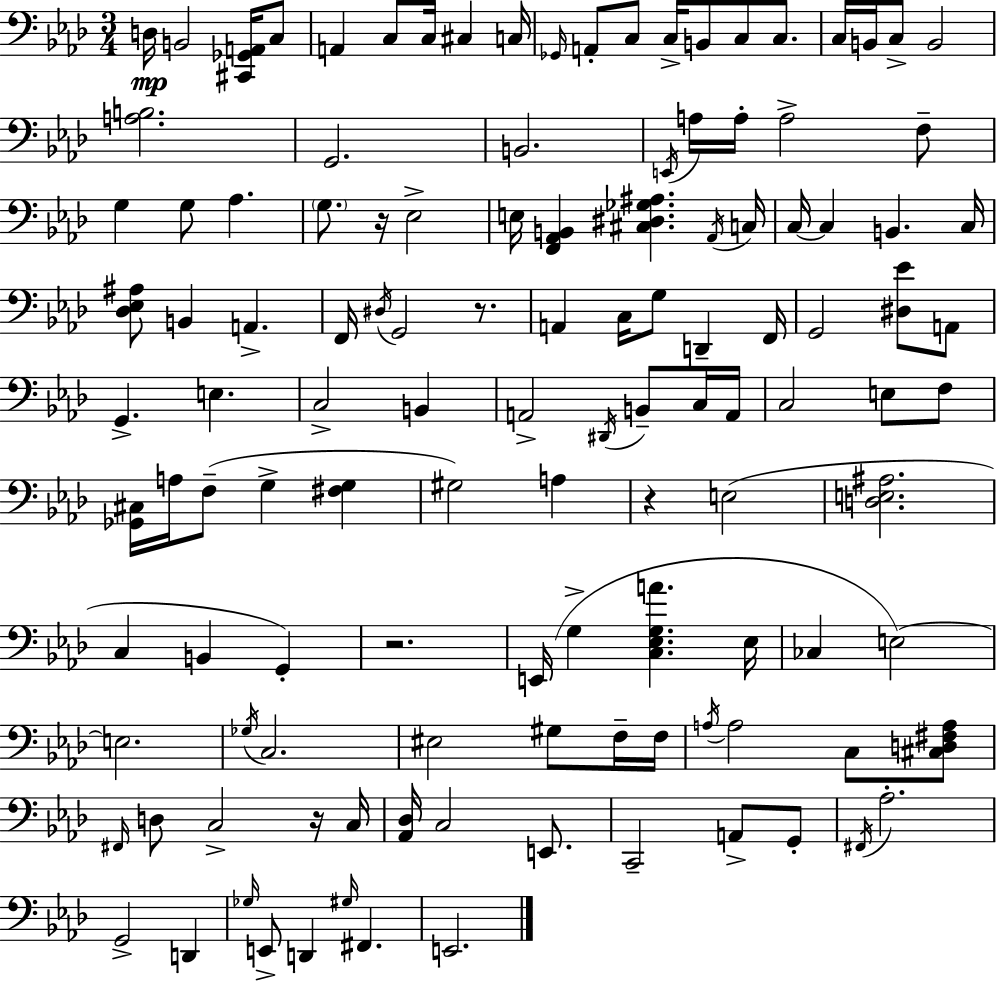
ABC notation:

X:1
T:
M:3/4
L:1/8
K:Ab clef=bass
!mp!=D,/2 =B,,4 [^C,,_G,,=A,,]/2 =C, | =A,,2 C, C,/2 ^C,2 =C,/2 | {_G,,/2} .=A,, C, !accent!C,/2 =B,, C, C,3/2 | C,/2 =B,,/2 !accent!C, =B,,4 |
[=A,=B,]6 | G,,6 | =B,,6 | {/=E,,/2} =A,/2 .=A,/2 !accent!=A,4 !tenuto!F, |
G,2 G, A,3 | G,3/2 z/2 !accent!E,4 | =E,/2 [F,,A,,=B,,]2 [^C,^D,_G,^A,]3 {/_A,,/2} =C,/2 | C,/2- C,2 =B,,3 C,/2 |
[D,E,^A,] =B,,2 !accent!=A,,3 | F,,/2 {/^D,/2} G,,4 z3/2 | =A,,2 C,/2 G, !tenuto!=D,,2 F,,/2 | G,,4 [^D,E] =A,, |
!accent!G,,3 =E,3 | !accent!C,4 =B,,2 | !accent!=A,,4 {/^D,,/2} !tenuto!=B,, C,/2 =A,,/2 | C,4 =E, F, |
[_G,,^C,]/2 =A,/2 (!tenuto!F, !accent!=G,2 [^F,=G,]2 | ^G,4) =A,2 | z2 (=E,4 | [=D,=E,^A,]6 |
C,2 =B,,2 .G,,2) | z6 | (=E,,/2 !accent!G,2 [C,_E,G,=A]3 _E,/2 | _C,2 =E,4-) |
=E,6 | {/_G,/2} C,6 | ^E,4 ^G, !tenuto!F,/2 F,/2 | {/=A,/2} =A,4 C, [^C,=D,^F,=A,] |
{^F,,/2} =D, !accent!C,4 z/2 C,/2 | [A,,D,]/2 C,4 =E,,3/2 | !tenuto!C,,4 !accent!=A,, .G,, | {/^F,,/2} .A,6 |
!accent!G,,4 =D,,2 | {_G,/2} !accent!=E,, =D,,2 {^G,/2} ^F,,3 | =E,,6 |]